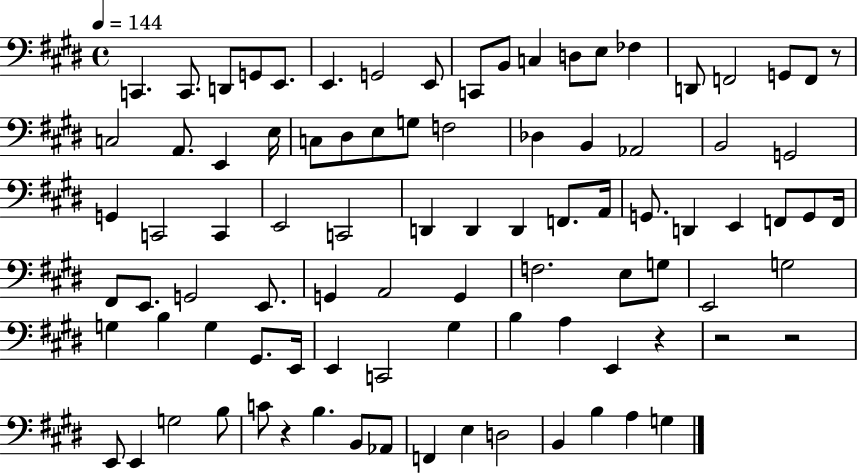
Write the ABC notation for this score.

X:1
T:
M:C
L:1/8
Q:1/4=144
K:E clef=bass
=C,,3 =C,,3/2 =D,, =G,, E,,3/2 | E,,3 =G,,4 E,, | =C,, B,, =C,2 =D, E, _F,2 | =D,, =F,,4 =G,, =F,, z |
=C,4 A,,3/2 E,,2 E,/2 | =C, D, E, =G, =F,4 | _D,2 B,,2 _A,,4 | B,,4 =G,,4 |
=G,,2 =C,,4 =C,,2 | E,,4 =C,,4 | =D,,2 =D,,2 =D,,2 =F,,3/2 A,,/2 | =G,,3/2 =D,,2 E,,2 =F,, =G,, =F,,/2 |
F,, E,,3/2 =G,,4 E,,3/2 | =G,,2 A,,4 =G,,2 | =F,6 E, =G, | E,,4 =G,4 |
=G,2 B,2 =G,2 ^G,,3/2 E,,/2 | E,,2 =C,,4 G,2 | B,2 A,2 E,,2 z2 | z4 z4 |
E,, E,,2 =G,4 B, | =C z2 B,3 B,, _A,, | =F,,2 E,2 =D,4 | B,,2 B,2 A,2 =G,2 |]